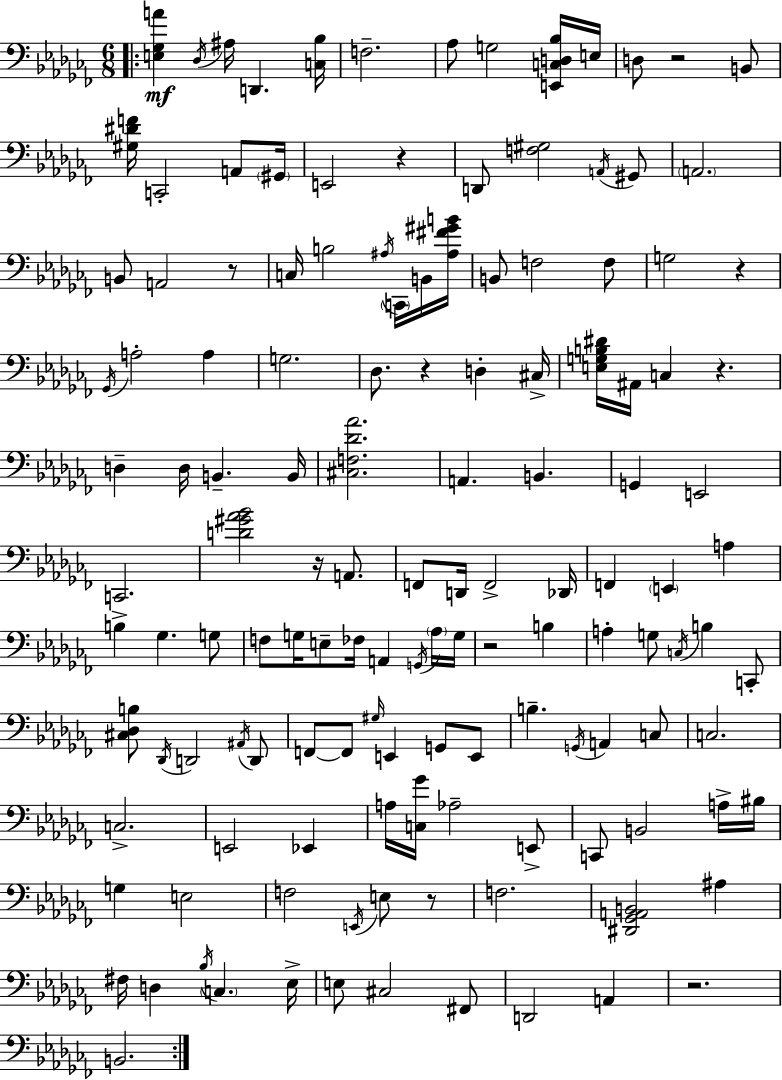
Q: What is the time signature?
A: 6/8